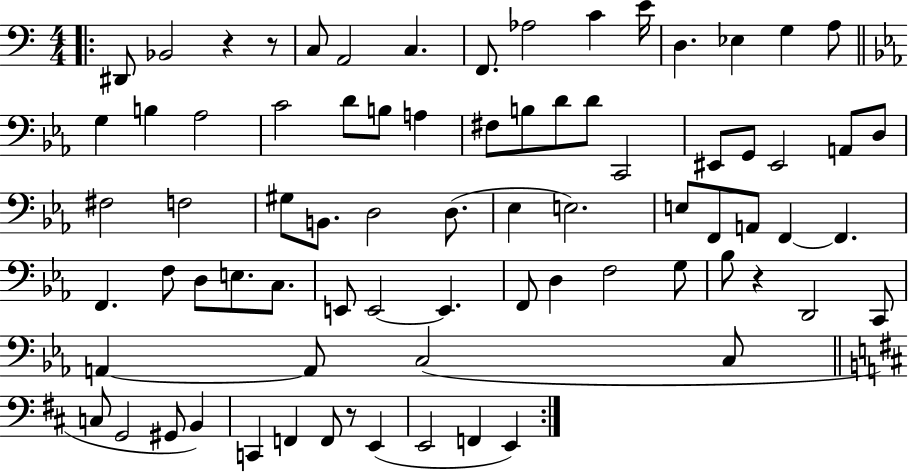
X:1
T:
M:4/4
L:1/8
K:C clef=bass
|: ^D,, _B,,4 z2 z | C, A,,4 C,3 | F,,3/2 _A,4 C2 E/2 | D,3 _E,2 G,2 A, ||
K:Eb clef=bass
G,2 =B,2 A,4 | C4 D =B, =A,2 | ^F, =B, D D C,,4 | ^E,, G,, ^E,,4 =A,, D, |
^F,4 =F,4 | ^G, =B,,3/2 D,4 (D,3/2 | E,2 =E,6) | =E, F,, =A,, F,,2- F,,3 |
F,,3 F, D, =E,3/2 C,3/2 | =E,, =E,,4- =E,,3 | F,, D,2 F,4 G, | B, z2 D,,4 C,, |
=A,,2- =A,, (C,4 C, ||
K:Bm clef=bass
=C, G,,4 ^G,, B,,2) | =C,,2 =F,,2 =F,, z (E,,2 | E,,4 =F,,2 E,,2) :|